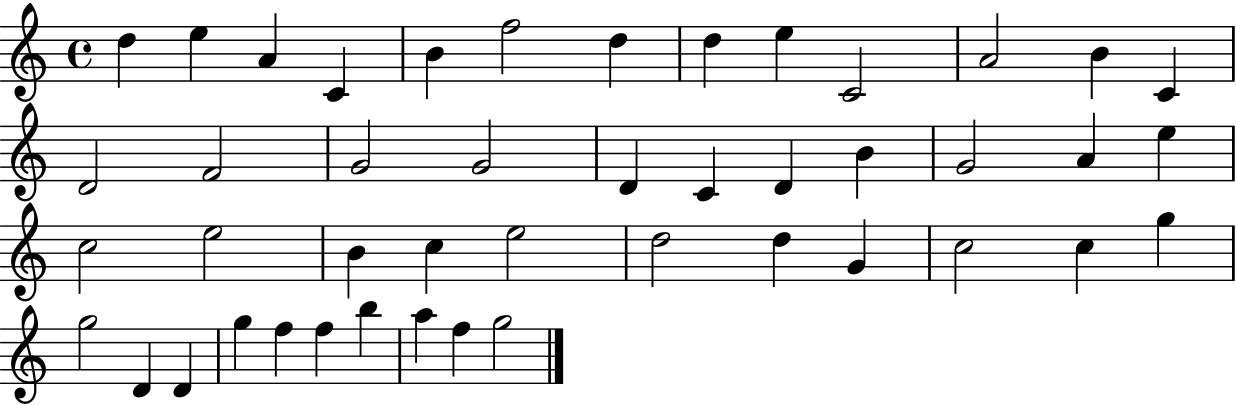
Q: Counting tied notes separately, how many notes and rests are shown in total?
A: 45